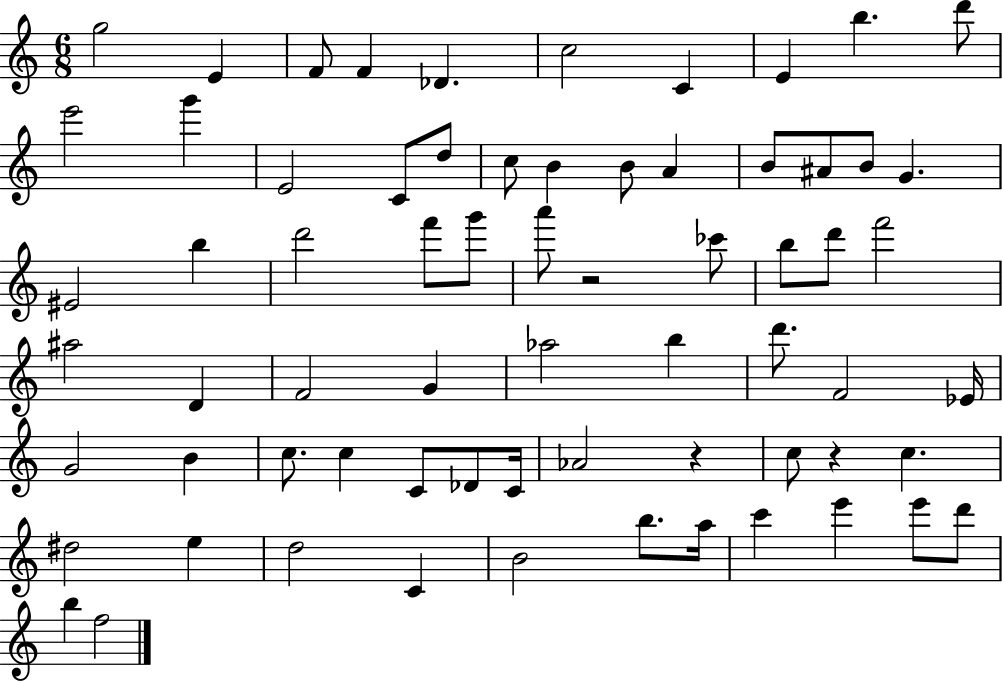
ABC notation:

X:1
T:
M:6/8
L:1/8
K:C
g4 E2 | F F2 _D3 | c4 C2 | E2 b3 d' |
e'4 g'2 | E4 C d | c B2 B A2 | B ^A B G3 |
^E4 b2 | d'4 f' g' | a' z4 _c' | b d' f'4 |
^a4 D2 | F4 G2 | _a4 b2 | d'3/2 F4 _E/2 |
G4 B2 | c3/2 c2 C _D C/2 | _A4 z2 | c z2 c3 |
^d4 e2 | d4 C2 | B4 b3/2 a/2 | c'2 e'2 e' d' |
b2 f4 |]